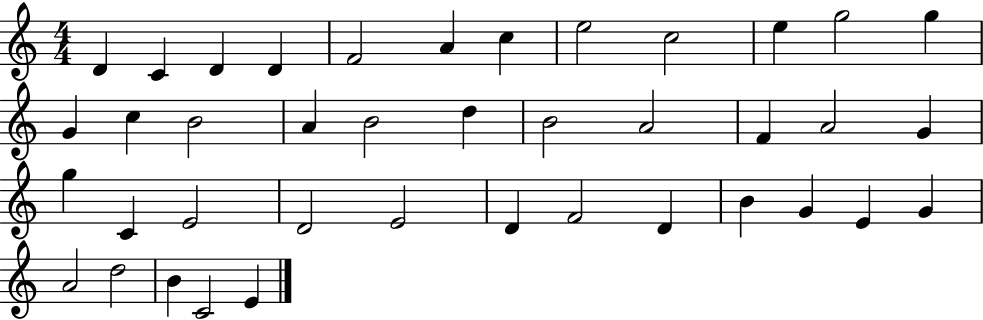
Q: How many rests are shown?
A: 0